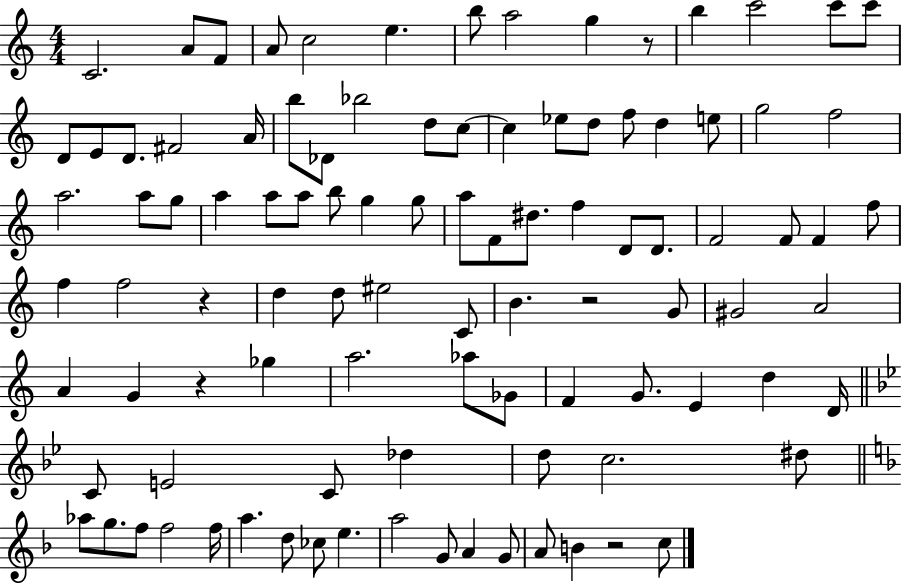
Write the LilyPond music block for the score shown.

{
  \clef treble
  \numericTimeSignature
  \time 4/4
  \key c \major
  c'2. a'8 f'8 | a'8 c''2 e''4. | b''8 a''2 g''4 r8 | b''4 c'''2 c'''8 c'''8 | \break d'8 e'8 d'8. fis'2 a'16 | b''8 des'8 bes''2 d''8 c''8~ | c''4 ees''8 d''8 f''8 d''4 e''8 | g''2 f''2 | \break a''2. a''8 g''8 | a''4 a''8 a''8 b''8 g''4 g''8 | a''8 f'8 dis''8. f''4 d'8 d'8. | f'2 f'8 f'4 f''8 | \break f''4 f''2 r4 | d''4 d''8 eis''2 c'8 | b'4. r2 g'8 | gis'2 a'2 | \break a'4 g'4 r4 ges''4 | a''2. aes''8 ges'8 | f'4 g'8. e'4 d''4 d'16 | \bar "||" \break \key g \minor c'8 e'2 c'8 des''4 | d''8 c''2. dis''8 | \bar "||" \break \key d \minor aes''8 g''8. f''8 f''2 f''16 | a''4. d''8 ces''8 e''4. | a''2 g'8 a'4 g'8 | a'8 b'4 r2 c''8 | \break \bar "|."
}